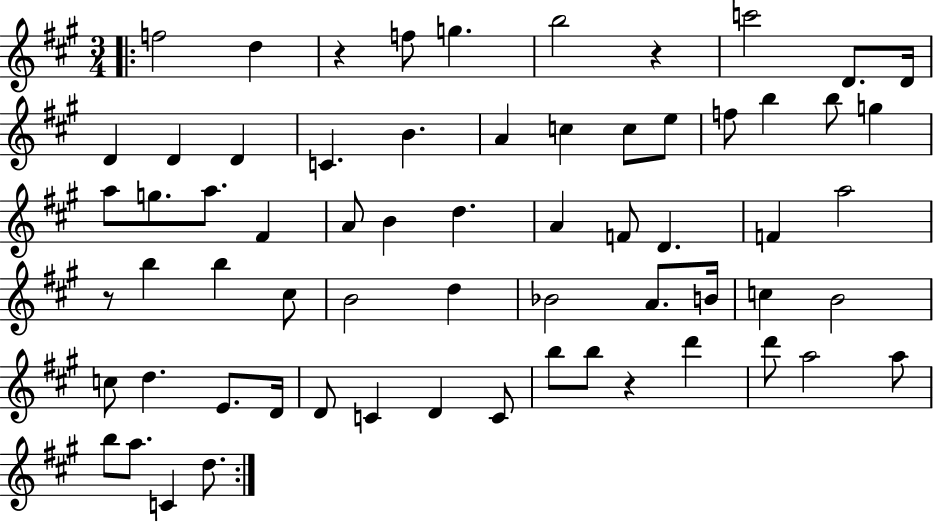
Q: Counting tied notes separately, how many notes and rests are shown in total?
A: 65